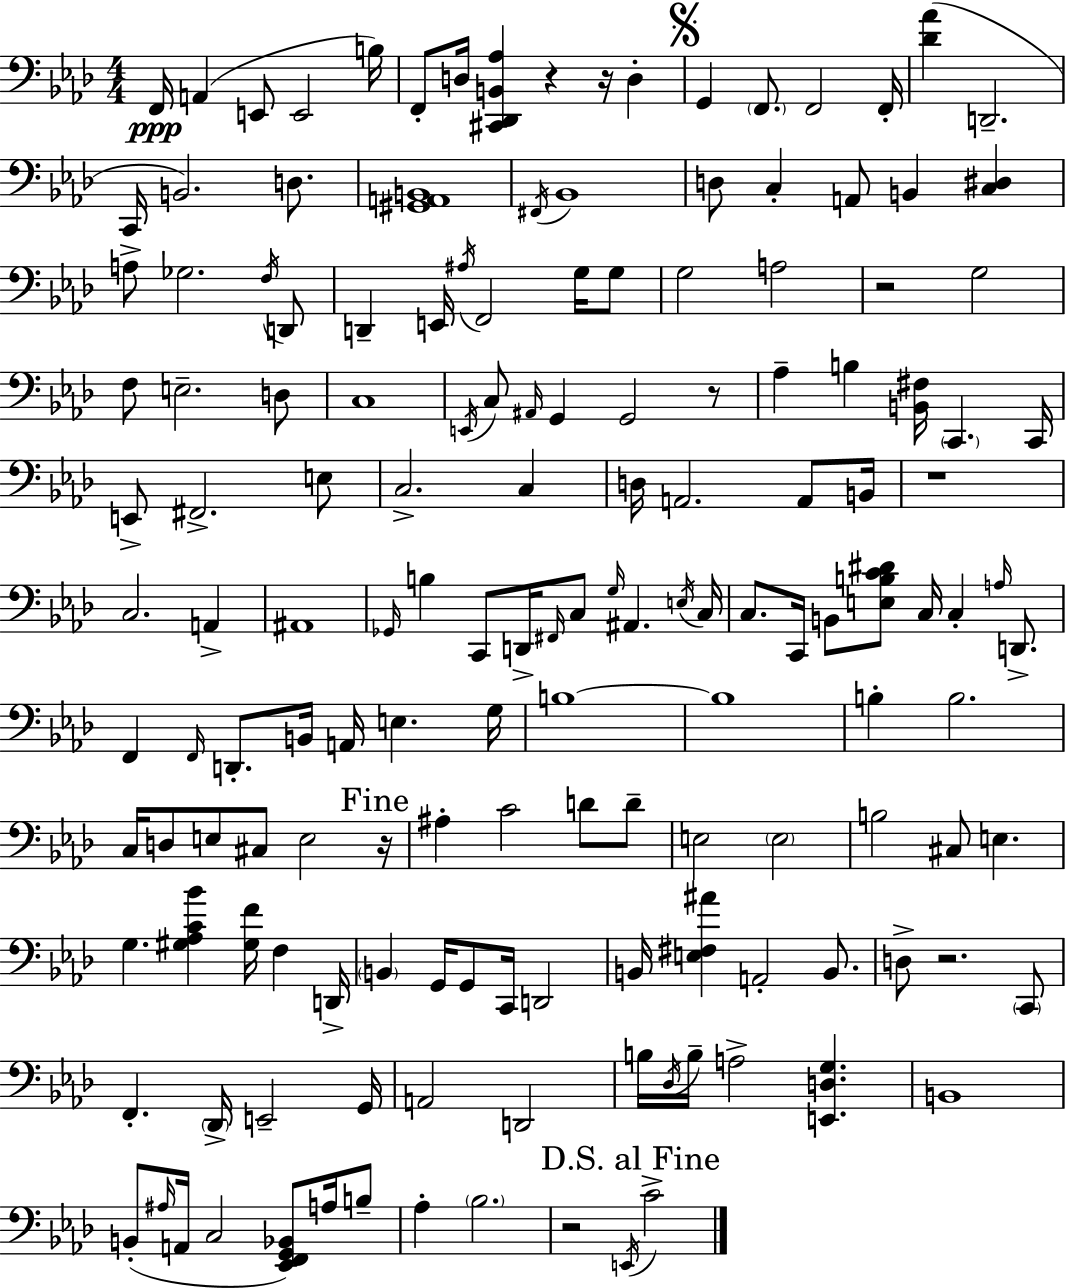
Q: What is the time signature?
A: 4/4